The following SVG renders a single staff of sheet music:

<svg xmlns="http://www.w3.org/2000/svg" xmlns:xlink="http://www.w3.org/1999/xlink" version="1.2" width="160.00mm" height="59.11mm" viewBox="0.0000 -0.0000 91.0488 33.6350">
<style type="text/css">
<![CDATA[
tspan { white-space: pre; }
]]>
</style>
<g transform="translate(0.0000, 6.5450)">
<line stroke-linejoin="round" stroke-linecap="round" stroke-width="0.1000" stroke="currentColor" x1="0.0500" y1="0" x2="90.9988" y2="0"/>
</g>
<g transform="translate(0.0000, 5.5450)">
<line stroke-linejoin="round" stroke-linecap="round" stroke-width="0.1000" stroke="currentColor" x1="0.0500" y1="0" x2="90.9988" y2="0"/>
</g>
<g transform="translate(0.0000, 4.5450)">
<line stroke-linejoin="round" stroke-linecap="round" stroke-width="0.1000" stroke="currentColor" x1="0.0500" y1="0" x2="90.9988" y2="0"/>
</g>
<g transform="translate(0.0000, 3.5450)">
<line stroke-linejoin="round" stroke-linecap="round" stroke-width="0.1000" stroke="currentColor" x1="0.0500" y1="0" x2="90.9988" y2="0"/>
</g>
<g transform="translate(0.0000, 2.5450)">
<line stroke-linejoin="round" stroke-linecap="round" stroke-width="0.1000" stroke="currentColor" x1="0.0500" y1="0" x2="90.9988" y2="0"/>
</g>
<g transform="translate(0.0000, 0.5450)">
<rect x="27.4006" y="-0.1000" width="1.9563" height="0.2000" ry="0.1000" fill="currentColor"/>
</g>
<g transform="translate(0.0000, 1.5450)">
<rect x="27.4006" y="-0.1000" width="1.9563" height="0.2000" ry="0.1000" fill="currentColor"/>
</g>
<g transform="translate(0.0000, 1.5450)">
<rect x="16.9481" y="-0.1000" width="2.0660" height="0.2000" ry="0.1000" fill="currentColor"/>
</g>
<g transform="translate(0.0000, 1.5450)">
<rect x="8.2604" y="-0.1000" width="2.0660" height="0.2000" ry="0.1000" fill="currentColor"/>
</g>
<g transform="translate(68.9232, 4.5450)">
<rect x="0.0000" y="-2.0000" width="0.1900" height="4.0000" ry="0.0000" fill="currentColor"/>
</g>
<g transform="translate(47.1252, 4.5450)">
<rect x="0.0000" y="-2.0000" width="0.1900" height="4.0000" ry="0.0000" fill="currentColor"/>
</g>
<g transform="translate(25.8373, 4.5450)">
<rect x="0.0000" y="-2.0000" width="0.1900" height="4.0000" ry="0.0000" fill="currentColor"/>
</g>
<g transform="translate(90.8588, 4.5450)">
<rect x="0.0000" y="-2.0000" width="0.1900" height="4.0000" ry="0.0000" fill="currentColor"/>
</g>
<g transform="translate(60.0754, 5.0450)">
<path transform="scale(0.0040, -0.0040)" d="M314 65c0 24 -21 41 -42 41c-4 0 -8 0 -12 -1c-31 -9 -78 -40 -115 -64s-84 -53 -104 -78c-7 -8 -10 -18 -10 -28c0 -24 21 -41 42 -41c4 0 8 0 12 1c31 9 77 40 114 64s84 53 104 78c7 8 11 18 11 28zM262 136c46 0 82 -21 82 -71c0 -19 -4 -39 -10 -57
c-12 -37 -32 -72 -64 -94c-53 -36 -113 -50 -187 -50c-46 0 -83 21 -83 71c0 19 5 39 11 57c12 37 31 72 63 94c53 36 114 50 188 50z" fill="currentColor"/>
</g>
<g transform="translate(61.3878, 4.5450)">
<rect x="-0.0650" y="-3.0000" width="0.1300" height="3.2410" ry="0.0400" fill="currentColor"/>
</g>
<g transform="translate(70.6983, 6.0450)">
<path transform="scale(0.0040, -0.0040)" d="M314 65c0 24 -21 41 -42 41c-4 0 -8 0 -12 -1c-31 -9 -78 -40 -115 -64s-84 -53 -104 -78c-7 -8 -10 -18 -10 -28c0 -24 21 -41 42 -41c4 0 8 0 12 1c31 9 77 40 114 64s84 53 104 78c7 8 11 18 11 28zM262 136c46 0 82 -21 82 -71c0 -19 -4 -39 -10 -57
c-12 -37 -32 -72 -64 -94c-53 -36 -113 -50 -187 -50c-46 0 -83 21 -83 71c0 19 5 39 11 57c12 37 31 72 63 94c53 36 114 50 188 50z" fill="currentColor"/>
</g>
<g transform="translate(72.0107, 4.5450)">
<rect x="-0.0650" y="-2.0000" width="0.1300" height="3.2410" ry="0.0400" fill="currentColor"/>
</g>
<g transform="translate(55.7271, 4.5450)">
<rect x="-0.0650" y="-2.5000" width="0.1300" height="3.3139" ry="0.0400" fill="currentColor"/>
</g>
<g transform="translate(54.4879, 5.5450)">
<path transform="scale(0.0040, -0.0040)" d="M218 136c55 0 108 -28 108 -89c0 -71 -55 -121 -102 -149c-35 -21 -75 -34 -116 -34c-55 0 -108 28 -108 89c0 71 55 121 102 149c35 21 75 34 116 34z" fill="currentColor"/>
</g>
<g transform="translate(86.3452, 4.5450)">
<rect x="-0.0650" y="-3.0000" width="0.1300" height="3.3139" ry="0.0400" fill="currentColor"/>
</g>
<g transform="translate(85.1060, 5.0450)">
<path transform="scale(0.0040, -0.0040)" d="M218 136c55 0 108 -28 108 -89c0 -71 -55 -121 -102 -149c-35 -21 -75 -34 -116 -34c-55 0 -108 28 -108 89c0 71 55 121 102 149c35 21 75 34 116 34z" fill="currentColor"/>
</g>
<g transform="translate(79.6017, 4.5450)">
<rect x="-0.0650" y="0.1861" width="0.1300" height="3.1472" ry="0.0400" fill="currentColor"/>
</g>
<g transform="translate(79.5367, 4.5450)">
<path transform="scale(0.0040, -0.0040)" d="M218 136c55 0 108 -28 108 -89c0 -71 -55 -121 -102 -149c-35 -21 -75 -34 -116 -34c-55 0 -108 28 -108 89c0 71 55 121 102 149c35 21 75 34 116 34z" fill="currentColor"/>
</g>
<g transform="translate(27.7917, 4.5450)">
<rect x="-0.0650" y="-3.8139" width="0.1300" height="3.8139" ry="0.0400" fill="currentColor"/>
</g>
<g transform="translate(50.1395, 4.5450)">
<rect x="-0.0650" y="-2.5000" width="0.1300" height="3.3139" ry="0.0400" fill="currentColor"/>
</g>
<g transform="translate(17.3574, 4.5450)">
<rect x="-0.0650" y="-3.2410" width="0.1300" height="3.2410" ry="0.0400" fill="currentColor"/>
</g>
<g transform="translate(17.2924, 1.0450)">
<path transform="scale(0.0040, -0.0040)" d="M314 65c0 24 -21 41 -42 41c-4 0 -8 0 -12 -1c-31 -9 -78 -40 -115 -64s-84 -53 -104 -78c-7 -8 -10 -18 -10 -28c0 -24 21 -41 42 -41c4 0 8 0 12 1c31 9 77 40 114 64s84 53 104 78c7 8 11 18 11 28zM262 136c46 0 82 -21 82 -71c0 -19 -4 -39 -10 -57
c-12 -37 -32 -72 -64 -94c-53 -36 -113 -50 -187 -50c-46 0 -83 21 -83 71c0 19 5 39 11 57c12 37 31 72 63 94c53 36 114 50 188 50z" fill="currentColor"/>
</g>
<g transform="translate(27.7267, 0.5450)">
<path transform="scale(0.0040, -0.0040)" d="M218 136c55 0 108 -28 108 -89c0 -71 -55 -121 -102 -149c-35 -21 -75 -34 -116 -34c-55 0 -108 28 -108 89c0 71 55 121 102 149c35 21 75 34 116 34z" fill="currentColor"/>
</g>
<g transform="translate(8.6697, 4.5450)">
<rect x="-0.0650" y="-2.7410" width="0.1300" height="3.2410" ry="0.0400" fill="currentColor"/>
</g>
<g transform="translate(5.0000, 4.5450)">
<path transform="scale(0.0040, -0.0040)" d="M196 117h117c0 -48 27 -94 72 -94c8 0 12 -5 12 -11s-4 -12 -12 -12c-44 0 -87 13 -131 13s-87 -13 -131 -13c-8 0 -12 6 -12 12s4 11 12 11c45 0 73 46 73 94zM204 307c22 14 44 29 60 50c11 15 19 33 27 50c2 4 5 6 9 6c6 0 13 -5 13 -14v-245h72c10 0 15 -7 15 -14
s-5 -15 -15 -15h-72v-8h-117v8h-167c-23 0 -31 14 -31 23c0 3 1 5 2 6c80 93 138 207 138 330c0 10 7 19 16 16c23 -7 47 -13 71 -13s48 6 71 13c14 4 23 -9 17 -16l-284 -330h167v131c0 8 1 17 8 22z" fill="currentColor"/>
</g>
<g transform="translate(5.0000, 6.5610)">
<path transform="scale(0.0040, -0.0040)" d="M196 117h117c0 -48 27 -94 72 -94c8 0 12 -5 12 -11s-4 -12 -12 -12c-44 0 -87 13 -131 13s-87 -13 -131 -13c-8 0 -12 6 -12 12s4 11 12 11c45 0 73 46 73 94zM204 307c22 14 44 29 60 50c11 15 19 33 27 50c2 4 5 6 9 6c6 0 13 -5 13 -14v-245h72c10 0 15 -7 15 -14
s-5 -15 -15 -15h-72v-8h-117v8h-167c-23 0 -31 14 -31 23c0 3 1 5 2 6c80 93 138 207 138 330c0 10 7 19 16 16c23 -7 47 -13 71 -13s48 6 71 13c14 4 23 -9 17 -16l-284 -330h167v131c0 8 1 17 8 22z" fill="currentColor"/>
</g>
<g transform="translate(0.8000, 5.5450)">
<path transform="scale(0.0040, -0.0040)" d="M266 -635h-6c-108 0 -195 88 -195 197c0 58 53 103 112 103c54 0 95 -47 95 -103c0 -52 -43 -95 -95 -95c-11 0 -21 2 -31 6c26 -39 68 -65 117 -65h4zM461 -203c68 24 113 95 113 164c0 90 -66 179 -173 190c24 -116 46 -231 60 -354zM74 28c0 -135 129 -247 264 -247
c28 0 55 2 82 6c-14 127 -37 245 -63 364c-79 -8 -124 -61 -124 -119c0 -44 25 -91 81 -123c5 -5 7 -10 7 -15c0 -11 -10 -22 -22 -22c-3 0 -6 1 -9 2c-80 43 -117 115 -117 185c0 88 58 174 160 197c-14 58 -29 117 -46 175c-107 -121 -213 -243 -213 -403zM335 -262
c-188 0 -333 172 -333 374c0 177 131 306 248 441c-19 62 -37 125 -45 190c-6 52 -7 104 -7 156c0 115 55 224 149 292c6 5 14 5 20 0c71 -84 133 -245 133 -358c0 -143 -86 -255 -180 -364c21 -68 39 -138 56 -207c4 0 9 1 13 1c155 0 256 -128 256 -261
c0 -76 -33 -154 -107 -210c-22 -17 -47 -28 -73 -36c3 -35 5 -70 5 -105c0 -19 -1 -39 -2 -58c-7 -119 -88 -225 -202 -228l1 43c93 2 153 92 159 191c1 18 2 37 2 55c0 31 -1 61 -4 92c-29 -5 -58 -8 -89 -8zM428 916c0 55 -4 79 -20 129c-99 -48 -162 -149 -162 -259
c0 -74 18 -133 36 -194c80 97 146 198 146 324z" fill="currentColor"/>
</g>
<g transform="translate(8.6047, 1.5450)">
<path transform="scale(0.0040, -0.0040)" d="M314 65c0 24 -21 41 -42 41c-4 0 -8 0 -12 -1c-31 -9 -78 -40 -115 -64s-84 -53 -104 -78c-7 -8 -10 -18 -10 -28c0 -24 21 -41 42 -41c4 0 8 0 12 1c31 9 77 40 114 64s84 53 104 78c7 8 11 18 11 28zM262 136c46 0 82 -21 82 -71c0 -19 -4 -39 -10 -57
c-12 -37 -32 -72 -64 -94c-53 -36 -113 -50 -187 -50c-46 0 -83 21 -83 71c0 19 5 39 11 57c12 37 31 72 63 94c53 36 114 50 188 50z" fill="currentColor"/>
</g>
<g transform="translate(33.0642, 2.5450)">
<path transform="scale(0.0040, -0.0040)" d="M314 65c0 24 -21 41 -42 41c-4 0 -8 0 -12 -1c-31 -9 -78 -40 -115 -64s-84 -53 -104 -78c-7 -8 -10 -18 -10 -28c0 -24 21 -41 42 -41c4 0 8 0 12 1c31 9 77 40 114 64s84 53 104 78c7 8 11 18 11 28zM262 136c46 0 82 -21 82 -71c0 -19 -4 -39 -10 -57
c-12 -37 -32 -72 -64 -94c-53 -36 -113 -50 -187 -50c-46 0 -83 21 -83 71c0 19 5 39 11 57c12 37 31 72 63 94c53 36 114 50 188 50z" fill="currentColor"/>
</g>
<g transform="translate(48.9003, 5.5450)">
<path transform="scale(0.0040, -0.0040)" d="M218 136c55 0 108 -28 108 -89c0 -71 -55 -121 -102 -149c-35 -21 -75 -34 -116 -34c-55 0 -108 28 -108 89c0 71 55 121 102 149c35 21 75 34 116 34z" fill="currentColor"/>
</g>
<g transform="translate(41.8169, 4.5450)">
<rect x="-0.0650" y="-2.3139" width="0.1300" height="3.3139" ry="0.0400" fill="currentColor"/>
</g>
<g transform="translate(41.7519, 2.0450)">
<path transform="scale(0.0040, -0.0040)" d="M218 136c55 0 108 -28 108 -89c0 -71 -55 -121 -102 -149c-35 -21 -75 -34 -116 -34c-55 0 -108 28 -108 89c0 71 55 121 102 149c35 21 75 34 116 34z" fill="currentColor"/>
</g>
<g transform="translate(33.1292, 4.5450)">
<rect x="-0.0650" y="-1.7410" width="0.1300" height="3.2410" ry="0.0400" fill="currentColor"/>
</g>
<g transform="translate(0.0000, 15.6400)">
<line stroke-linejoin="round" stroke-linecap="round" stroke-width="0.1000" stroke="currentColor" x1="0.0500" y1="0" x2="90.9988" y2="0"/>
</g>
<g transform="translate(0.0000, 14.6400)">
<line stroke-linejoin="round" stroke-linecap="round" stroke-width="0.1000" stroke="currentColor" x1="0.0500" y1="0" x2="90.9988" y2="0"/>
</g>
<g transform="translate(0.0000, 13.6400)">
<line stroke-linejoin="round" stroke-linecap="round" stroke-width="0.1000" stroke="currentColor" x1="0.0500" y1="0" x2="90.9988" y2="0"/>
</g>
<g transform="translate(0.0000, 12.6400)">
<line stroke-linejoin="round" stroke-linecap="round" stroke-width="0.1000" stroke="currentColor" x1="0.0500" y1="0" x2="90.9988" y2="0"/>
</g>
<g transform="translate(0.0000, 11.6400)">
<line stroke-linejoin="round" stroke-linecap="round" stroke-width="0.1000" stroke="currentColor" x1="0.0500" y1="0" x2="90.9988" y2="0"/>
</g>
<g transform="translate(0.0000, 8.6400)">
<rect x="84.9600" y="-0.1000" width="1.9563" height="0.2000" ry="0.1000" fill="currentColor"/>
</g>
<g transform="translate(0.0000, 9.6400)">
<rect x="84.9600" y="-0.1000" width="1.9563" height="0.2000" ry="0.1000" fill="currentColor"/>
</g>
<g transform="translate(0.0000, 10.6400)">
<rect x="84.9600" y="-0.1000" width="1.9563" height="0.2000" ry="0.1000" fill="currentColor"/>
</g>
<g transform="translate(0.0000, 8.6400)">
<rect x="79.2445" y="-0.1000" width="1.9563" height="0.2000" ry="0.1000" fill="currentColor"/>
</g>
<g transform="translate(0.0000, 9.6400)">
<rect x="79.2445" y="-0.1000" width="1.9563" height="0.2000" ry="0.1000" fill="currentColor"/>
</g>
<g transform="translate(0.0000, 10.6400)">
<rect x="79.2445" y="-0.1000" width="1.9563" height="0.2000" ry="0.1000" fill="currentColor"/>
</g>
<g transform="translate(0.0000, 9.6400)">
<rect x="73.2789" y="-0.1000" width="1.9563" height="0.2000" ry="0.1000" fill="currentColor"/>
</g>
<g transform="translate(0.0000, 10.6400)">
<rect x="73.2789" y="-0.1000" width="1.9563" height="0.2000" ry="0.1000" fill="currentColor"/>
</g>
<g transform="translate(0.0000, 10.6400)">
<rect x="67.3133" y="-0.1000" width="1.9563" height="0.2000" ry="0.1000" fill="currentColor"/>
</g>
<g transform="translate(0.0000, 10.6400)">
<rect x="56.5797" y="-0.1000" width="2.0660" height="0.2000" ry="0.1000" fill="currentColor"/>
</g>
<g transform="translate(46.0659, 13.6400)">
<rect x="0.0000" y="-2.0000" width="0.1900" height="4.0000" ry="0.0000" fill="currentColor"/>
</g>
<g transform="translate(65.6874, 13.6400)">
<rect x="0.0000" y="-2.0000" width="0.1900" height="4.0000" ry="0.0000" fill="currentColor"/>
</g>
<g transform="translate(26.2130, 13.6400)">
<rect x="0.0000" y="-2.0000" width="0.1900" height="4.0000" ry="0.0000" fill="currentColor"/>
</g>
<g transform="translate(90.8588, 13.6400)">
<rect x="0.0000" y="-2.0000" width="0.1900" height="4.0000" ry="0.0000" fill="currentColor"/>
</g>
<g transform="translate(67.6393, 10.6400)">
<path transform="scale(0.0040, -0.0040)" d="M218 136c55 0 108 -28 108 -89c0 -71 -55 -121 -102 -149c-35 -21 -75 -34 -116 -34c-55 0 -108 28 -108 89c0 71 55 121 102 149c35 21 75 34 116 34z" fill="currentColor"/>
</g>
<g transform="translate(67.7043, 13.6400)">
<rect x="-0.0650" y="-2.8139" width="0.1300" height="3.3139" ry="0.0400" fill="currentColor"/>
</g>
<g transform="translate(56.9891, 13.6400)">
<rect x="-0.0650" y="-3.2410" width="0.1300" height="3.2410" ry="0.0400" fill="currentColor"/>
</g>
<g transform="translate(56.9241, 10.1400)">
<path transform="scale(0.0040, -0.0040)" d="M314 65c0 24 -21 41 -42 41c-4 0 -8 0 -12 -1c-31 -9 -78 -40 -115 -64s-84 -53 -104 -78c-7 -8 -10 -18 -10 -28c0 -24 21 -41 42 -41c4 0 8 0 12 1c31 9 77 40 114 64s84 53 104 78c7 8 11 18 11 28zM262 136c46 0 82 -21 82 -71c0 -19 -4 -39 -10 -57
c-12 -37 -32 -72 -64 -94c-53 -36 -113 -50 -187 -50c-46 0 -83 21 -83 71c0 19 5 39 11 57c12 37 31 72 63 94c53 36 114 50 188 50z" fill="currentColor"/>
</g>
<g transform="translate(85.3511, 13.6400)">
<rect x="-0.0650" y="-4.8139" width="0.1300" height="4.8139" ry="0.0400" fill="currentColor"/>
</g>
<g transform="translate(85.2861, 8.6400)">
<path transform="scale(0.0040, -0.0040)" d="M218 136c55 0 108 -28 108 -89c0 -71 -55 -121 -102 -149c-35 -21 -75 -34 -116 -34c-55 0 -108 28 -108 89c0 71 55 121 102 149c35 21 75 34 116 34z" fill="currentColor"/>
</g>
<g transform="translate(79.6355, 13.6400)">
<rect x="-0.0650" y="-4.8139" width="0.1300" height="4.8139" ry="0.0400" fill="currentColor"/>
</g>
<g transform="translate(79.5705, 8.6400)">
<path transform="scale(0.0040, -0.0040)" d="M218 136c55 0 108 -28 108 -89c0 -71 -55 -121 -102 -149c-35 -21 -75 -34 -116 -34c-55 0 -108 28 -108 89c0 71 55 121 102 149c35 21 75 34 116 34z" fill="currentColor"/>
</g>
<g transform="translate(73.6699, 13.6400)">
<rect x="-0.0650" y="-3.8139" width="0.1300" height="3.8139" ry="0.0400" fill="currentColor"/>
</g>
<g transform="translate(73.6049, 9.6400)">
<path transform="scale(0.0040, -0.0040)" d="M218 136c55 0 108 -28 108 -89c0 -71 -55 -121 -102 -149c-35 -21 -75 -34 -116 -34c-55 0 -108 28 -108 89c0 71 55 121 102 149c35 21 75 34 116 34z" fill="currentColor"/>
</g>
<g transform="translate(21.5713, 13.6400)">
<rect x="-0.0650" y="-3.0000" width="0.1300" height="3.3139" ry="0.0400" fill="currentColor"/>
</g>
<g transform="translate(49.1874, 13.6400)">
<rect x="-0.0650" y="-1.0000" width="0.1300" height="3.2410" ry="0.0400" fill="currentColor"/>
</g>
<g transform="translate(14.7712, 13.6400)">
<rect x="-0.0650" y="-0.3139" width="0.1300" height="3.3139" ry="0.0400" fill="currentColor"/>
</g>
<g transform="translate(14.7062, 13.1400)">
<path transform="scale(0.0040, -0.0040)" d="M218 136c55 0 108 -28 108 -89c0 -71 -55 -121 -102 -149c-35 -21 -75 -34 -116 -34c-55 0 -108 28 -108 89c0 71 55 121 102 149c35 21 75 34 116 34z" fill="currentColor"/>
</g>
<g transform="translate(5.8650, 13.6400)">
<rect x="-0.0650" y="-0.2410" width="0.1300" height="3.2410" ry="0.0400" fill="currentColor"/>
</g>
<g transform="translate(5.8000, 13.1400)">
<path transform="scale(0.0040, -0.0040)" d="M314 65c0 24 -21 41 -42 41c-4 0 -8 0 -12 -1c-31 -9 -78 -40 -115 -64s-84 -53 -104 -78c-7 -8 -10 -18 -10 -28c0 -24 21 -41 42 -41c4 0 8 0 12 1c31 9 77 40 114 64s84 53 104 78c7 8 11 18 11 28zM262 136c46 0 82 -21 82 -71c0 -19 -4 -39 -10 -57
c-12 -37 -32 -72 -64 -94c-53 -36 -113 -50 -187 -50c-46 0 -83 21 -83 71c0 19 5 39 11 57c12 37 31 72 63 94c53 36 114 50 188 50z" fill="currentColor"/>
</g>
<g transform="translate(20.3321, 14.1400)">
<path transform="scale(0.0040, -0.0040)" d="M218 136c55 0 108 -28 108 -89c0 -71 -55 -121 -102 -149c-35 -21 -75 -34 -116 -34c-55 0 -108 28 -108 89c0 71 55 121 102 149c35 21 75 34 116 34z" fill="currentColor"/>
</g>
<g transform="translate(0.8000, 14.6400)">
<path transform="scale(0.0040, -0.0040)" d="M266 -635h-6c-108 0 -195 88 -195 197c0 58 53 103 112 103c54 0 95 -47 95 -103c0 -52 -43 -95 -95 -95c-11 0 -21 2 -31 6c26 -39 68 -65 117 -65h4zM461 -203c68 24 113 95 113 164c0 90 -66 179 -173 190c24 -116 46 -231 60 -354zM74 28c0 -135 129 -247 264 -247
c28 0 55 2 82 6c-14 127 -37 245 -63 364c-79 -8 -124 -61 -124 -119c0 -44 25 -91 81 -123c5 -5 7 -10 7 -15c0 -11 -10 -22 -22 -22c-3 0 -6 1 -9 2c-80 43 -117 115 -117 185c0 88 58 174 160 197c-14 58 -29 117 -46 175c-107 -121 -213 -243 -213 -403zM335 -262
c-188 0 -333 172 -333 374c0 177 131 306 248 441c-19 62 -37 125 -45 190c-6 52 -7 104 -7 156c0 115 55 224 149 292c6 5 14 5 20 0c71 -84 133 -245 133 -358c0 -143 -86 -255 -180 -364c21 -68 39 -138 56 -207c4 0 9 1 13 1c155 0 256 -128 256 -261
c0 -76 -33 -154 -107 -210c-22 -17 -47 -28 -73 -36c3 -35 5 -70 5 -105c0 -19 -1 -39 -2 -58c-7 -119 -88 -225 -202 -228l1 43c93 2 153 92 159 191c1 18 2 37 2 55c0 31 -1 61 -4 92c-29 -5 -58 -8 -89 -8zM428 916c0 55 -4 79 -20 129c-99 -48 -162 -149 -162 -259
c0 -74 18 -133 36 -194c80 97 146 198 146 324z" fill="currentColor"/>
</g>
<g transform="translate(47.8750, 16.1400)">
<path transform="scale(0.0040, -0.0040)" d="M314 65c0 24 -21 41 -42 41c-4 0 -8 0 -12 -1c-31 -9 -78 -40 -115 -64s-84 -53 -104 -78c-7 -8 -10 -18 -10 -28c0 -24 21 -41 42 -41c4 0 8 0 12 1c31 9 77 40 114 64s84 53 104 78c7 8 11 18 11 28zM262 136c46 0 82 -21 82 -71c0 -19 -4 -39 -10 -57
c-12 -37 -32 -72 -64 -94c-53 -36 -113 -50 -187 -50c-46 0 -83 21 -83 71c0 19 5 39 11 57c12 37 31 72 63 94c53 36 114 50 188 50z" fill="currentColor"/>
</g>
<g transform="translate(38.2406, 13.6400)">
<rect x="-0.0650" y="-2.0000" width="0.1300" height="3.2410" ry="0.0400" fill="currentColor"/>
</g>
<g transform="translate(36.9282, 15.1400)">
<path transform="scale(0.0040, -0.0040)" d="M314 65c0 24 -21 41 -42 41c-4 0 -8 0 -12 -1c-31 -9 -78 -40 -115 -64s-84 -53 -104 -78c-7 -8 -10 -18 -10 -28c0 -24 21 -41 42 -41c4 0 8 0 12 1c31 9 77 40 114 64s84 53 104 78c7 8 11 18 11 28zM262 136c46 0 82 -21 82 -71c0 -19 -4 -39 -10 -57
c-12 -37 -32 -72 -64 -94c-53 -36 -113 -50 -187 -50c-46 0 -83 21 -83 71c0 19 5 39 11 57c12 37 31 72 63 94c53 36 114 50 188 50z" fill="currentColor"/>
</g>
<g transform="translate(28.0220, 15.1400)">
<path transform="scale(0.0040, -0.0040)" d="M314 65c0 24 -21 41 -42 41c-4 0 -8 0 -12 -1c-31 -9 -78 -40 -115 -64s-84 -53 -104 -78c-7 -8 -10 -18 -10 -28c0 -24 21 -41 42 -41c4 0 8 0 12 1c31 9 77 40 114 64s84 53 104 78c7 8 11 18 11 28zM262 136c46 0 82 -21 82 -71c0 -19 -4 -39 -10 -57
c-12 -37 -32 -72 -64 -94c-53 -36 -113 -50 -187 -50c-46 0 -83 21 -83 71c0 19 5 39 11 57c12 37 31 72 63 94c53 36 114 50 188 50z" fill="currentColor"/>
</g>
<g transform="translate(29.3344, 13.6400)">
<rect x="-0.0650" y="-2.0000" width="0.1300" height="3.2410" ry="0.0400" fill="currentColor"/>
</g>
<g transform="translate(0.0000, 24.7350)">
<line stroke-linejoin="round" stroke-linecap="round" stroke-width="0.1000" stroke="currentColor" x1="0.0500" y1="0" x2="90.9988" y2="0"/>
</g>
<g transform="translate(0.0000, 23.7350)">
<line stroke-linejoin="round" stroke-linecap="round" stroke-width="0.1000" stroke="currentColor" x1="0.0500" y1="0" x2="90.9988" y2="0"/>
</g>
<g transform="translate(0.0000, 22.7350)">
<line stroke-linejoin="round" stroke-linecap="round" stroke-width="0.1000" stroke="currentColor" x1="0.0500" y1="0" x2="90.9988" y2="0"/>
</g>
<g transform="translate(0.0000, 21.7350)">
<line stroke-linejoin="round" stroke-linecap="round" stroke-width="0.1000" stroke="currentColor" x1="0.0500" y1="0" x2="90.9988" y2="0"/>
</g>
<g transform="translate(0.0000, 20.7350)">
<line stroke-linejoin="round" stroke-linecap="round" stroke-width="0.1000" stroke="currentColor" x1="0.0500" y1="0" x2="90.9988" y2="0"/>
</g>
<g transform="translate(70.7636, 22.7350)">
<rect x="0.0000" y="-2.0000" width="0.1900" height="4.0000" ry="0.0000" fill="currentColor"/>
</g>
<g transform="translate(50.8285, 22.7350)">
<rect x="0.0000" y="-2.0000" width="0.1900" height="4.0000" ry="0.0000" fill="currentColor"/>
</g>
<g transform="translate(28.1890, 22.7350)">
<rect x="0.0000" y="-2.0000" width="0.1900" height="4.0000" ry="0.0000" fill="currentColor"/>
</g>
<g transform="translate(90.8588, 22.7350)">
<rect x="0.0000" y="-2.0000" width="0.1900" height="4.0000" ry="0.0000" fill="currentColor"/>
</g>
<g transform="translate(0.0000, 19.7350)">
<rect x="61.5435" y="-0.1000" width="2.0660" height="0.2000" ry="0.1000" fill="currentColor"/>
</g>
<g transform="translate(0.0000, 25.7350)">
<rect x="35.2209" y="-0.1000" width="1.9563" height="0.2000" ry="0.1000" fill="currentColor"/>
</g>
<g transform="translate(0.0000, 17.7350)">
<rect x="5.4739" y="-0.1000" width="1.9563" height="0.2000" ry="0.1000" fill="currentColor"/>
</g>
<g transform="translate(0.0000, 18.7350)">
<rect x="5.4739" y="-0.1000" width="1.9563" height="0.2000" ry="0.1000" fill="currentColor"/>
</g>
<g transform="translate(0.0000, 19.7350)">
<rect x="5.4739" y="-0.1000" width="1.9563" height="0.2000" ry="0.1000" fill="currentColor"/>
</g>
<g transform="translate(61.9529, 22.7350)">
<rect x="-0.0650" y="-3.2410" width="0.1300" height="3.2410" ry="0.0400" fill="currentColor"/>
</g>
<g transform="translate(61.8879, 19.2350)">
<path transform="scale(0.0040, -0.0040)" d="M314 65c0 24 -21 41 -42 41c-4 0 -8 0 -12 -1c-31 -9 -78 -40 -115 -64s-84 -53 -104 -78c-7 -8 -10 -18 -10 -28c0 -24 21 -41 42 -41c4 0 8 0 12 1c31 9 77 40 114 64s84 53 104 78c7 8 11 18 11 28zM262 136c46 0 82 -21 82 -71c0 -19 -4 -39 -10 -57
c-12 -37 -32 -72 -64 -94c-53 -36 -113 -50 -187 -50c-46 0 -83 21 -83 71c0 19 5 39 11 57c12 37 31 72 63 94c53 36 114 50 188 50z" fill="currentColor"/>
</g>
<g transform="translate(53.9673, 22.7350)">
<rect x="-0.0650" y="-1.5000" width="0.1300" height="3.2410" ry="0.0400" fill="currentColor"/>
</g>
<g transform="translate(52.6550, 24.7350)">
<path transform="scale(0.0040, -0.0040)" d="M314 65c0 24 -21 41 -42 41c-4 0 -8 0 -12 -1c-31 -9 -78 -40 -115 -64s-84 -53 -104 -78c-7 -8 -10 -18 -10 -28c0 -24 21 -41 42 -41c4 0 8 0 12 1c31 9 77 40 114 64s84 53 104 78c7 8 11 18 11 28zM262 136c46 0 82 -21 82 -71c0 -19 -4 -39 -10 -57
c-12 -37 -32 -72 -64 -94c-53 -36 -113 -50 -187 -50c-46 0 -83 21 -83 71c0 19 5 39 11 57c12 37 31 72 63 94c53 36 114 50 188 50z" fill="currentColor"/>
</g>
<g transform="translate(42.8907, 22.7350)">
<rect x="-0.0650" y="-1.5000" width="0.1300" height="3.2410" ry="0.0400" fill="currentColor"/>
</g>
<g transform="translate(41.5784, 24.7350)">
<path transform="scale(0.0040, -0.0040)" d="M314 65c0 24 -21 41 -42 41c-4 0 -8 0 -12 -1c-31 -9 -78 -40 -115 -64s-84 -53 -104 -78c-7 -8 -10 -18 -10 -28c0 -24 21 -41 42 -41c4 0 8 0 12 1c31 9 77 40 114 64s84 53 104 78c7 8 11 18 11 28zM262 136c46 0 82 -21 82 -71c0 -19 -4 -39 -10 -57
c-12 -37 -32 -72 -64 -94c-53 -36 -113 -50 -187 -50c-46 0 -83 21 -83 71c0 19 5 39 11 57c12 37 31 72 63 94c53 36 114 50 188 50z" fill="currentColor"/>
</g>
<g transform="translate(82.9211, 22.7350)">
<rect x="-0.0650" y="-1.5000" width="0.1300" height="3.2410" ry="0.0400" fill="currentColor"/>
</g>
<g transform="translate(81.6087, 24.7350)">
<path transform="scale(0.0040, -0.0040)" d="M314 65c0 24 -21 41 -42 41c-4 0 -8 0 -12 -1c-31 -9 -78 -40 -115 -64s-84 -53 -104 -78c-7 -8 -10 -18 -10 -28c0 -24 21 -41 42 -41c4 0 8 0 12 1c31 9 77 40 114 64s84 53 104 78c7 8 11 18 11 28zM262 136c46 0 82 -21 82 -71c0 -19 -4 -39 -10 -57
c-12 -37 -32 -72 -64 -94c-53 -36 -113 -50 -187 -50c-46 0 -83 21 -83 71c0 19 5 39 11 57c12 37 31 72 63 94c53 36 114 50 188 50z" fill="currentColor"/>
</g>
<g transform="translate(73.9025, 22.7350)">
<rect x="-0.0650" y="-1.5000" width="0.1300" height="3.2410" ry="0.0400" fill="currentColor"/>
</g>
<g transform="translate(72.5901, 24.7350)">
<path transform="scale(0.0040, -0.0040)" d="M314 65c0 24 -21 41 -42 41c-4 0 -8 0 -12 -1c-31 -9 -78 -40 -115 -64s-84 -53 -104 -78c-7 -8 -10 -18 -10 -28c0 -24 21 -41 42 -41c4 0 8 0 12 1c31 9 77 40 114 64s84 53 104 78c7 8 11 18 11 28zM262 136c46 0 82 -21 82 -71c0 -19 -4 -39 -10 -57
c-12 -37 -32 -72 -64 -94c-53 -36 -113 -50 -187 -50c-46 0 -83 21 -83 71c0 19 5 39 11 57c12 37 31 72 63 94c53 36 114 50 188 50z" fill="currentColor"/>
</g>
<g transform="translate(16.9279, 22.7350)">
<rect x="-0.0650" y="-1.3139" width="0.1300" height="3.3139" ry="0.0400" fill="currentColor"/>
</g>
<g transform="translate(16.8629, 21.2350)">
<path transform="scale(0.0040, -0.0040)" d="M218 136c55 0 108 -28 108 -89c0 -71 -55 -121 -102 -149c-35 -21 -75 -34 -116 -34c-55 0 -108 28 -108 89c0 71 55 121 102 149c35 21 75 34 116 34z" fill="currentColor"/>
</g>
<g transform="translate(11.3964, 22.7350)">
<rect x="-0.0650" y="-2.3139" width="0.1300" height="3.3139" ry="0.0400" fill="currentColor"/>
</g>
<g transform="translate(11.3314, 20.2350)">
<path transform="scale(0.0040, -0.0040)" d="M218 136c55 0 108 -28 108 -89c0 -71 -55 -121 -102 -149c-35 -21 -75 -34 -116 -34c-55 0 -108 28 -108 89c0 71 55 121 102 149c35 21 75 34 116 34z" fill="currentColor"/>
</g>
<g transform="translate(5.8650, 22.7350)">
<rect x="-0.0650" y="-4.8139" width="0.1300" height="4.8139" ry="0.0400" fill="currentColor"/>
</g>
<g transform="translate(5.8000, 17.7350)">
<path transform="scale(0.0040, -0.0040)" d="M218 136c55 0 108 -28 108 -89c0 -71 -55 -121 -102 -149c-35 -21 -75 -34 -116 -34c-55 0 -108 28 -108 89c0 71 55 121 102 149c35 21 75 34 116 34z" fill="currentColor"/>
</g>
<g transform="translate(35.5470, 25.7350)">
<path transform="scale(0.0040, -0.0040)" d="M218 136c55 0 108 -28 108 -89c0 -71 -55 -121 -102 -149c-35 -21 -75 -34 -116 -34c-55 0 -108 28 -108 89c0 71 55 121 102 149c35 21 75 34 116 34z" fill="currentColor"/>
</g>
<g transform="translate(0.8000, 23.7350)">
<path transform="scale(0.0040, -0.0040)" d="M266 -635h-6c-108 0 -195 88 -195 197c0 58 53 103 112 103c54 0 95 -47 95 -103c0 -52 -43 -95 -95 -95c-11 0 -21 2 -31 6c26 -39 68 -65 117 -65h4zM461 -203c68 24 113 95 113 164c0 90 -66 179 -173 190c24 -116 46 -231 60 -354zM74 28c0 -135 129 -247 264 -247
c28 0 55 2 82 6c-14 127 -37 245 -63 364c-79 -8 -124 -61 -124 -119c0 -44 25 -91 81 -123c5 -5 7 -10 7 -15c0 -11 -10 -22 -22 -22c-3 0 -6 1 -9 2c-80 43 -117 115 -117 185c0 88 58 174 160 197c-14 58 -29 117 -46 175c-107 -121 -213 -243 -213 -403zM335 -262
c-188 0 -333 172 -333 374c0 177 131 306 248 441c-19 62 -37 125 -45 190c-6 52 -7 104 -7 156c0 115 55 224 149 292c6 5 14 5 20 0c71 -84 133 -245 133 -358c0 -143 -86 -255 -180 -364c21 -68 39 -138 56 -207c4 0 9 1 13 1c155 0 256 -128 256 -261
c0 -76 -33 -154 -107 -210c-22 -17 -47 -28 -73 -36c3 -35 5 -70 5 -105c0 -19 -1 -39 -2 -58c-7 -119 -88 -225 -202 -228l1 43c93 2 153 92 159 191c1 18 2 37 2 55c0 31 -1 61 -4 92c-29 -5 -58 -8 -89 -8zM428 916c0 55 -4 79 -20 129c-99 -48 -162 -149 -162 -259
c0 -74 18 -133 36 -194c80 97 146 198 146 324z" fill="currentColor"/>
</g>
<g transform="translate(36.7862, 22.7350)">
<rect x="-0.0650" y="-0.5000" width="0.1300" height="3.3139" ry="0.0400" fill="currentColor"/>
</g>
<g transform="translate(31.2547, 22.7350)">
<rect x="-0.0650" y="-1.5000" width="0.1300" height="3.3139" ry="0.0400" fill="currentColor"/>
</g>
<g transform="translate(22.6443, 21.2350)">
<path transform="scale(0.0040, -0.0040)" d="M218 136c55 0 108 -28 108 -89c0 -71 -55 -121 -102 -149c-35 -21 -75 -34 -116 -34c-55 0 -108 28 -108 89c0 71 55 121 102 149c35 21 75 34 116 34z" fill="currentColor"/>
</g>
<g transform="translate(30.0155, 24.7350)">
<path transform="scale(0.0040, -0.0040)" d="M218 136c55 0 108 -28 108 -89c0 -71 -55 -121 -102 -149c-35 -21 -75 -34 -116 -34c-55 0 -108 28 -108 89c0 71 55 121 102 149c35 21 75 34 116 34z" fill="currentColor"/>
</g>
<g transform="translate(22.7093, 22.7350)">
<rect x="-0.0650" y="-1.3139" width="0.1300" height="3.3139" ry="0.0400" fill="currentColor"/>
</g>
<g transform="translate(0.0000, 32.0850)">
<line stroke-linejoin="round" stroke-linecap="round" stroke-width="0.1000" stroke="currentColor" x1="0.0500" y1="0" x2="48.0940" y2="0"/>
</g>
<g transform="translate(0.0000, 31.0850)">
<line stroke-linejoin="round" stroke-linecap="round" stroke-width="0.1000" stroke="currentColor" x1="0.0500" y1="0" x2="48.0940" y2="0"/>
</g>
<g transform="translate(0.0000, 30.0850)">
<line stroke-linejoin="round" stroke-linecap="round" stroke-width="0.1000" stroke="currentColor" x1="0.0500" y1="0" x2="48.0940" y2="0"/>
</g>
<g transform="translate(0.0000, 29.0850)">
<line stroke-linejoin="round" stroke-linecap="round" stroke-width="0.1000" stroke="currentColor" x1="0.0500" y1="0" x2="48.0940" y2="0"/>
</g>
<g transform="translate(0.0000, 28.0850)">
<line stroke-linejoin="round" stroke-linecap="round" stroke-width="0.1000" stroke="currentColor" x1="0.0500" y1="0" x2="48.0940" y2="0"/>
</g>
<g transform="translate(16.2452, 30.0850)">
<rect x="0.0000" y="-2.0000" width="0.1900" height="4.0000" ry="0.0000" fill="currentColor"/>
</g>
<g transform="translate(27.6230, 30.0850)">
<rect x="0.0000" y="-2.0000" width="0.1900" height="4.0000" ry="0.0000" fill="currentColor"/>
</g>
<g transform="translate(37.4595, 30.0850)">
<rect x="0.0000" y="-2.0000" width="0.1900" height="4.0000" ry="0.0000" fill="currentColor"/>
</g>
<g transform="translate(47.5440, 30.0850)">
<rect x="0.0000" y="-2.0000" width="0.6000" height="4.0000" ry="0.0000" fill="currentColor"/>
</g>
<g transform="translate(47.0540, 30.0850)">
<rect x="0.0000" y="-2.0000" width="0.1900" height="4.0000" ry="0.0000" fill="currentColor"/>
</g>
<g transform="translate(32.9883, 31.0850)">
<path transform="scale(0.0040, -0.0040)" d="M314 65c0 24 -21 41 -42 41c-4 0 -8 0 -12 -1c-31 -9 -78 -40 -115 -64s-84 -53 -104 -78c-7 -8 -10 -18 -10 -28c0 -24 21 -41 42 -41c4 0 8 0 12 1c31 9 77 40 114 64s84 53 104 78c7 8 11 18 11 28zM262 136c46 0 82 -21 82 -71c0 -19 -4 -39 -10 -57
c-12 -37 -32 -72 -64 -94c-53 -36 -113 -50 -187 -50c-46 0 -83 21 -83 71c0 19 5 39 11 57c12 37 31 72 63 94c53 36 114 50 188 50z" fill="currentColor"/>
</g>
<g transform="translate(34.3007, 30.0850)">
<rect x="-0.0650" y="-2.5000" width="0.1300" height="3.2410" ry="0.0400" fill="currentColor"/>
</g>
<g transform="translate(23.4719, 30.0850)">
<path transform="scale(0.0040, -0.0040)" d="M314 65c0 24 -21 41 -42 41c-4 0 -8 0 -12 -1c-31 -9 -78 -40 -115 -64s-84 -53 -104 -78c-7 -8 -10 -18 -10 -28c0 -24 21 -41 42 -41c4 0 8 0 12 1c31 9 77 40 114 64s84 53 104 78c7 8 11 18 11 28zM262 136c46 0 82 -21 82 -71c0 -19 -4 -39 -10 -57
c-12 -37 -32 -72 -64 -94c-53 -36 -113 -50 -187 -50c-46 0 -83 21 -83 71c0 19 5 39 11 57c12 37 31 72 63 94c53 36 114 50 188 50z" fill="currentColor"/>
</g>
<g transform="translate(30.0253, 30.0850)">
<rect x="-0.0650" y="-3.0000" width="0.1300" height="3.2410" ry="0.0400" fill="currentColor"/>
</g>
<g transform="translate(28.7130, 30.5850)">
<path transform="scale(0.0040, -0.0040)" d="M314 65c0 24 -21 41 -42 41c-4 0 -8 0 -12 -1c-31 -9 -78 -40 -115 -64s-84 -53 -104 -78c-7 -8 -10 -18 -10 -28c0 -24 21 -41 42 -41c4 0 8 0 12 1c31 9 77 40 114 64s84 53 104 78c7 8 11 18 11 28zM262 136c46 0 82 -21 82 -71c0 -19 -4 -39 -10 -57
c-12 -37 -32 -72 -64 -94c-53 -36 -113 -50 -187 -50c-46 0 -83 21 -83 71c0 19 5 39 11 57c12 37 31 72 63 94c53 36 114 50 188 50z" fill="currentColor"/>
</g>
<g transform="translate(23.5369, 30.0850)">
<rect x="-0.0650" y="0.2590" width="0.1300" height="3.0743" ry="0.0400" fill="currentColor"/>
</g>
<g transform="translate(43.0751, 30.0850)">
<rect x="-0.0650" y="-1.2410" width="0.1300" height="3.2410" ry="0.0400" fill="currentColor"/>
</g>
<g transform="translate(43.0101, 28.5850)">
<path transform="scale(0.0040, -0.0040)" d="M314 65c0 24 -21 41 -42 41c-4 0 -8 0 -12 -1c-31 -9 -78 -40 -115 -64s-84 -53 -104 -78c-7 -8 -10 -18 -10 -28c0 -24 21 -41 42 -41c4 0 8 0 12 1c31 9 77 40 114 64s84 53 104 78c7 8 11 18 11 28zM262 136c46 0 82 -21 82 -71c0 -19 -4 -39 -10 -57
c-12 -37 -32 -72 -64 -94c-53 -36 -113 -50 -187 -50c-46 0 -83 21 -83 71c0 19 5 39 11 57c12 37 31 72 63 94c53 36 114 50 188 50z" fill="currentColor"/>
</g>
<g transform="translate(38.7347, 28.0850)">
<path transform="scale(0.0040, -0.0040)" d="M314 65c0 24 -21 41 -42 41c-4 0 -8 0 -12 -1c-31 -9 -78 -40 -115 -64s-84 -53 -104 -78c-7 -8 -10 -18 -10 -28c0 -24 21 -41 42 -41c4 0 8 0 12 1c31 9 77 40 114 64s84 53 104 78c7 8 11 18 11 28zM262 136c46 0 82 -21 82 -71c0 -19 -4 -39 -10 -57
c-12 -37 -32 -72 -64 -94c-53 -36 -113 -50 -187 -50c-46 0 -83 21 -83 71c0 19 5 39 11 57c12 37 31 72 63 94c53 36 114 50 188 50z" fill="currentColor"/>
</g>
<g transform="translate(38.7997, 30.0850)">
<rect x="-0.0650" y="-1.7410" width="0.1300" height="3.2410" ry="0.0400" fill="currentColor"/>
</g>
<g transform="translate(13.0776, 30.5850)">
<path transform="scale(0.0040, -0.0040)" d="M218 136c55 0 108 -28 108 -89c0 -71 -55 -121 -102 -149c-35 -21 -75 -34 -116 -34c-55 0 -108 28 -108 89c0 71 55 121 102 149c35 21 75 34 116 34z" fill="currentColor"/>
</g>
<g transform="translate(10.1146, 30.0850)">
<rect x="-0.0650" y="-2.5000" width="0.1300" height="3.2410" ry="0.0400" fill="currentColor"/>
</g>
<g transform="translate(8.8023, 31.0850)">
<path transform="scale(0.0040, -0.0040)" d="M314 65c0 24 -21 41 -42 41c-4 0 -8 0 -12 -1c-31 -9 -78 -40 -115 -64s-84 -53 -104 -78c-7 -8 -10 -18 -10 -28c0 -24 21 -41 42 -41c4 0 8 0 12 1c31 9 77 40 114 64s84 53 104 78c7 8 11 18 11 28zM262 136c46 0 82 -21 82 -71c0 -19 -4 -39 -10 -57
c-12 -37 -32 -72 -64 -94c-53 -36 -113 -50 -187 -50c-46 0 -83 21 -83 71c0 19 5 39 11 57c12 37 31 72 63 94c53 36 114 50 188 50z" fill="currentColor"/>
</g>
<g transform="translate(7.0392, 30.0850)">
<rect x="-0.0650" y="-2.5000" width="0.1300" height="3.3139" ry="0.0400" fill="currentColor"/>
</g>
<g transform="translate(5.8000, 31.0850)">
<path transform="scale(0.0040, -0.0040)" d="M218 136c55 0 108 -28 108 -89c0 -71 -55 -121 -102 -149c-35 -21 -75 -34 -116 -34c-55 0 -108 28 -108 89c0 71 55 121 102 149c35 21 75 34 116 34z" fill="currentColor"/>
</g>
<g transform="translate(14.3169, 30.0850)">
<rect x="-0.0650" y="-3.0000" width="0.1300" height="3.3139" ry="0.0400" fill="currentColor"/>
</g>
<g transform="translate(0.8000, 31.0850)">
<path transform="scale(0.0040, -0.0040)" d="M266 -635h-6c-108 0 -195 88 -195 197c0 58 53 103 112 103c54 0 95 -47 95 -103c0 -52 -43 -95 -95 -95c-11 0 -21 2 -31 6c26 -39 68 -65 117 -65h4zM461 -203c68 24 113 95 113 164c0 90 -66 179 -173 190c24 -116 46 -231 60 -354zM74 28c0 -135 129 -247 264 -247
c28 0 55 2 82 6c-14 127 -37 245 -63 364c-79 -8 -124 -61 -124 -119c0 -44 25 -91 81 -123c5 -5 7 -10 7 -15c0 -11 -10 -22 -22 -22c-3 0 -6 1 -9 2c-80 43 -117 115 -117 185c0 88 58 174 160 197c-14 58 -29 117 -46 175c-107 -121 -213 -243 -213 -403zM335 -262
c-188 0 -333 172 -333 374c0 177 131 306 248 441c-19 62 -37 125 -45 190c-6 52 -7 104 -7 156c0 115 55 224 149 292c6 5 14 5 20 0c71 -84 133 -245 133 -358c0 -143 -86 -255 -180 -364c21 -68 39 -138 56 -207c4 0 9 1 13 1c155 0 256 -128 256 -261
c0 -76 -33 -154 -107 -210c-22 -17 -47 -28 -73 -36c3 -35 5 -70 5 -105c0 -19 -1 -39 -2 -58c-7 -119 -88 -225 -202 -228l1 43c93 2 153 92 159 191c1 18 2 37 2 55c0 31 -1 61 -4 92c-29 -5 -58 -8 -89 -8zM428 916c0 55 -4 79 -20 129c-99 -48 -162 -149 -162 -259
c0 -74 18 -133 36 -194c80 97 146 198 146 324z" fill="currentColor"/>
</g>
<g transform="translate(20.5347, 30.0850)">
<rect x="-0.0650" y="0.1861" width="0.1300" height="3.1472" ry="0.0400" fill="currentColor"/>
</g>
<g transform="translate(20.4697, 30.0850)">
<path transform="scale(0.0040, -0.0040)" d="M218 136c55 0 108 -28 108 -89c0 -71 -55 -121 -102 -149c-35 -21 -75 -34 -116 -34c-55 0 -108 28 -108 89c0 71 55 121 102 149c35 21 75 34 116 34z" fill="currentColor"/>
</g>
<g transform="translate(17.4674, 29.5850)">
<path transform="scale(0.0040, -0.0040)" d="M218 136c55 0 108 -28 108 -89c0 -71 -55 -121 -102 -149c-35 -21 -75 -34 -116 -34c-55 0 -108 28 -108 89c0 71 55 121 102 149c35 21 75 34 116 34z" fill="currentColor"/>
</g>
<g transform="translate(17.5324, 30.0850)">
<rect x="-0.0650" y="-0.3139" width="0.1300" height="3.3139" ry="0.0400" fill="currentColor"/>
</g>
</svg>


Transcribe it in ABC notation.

X:1
T:
M:4/4
L:1/8
K:C
a4 b4 | c'2 f4 g2 | G2 G2 A4 | F4 B2 A2 |
c4 c2 A2 | F4 F4 | D4 b4 | a2 c'2 e'2 e'2 |
e'2 g2 e2 e2 | E2 C2 E4 | E4 b4 | E4 E4 |
G2 G4 A2 | c2 B2 B4 | A4 G4 | f4 e4 |]